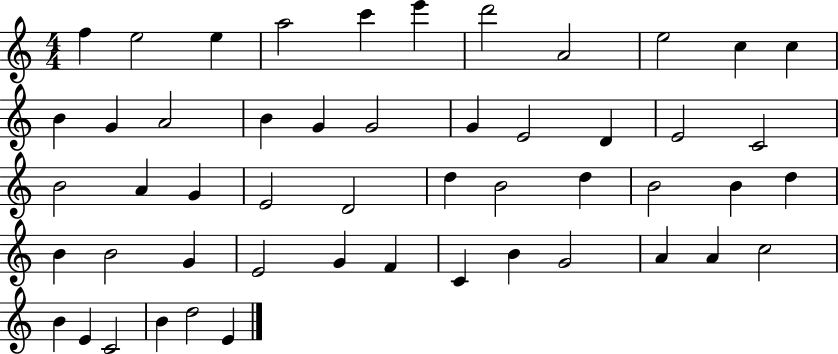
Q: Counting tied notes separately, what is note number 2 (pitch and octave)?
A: E5